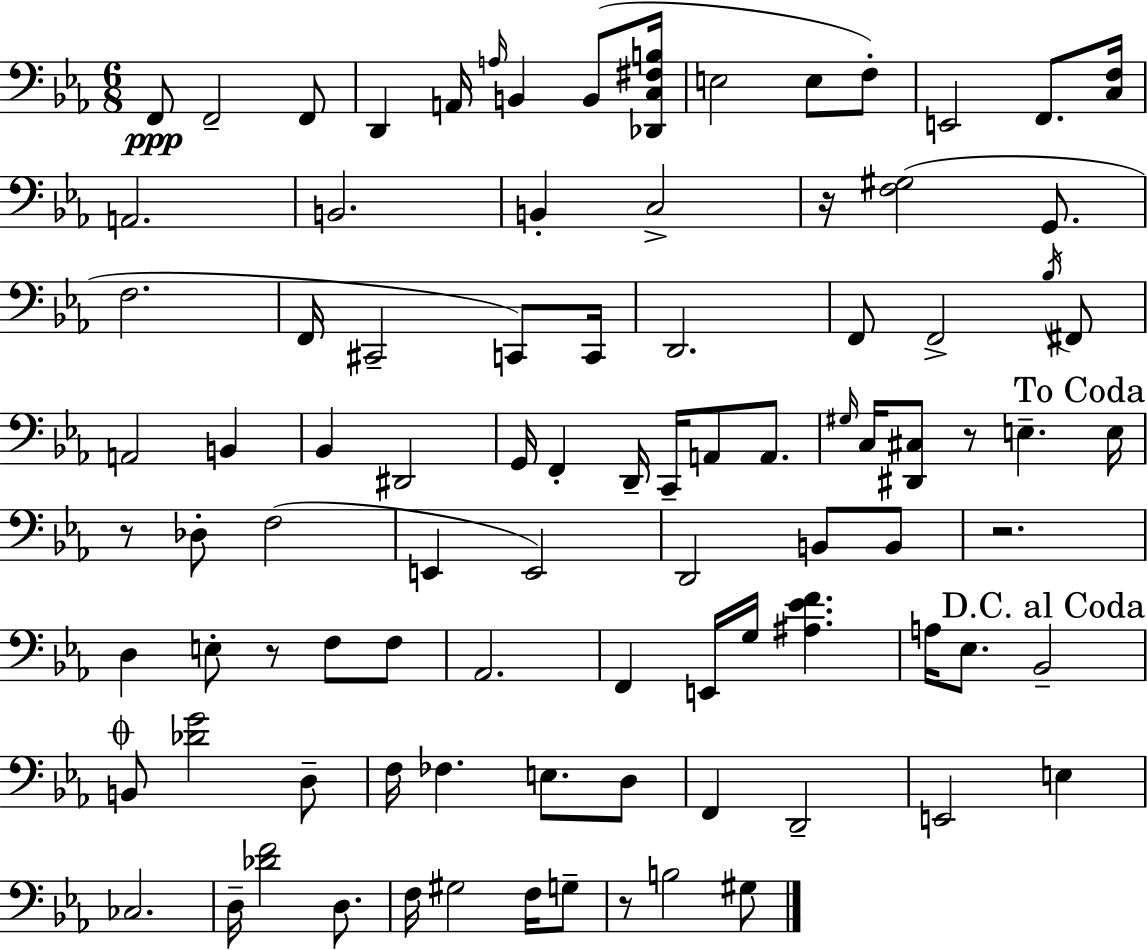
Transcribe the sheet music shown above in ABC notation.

X:1
T:
M:6/8
L:1/8
K:Cm clef=bass
!ppp!F,, !tenuto!F,,4 F,, | D,,2 =A,,/2 {=A,/2} =B,,2 (=B,, [_D,,C,^F,=B,]/2 | =E,4 =E, .F,) | =E,,4 F,,3/2 [C,F,]/2 |
=A,,6 | =B,,6 | .=B,,2 !accent!C,4 | z/2 ([F,^G,]4 =G,,3/2 |
F,6 | F,,/2 !tenuto!^C,,4 =C,,) =C,,/2 | D,,6 | F,, !accent!F,,4 {/B,/2} ^F,, |
=A,,4 =B,,2 | B,,2 ^D,,4 | G,,/2 .F,,2 !tenuto!D,,/2 !tenuto!C,,/2 =A,, =A,,3/2 | {^G,/2} C,/2 [^D,,^C,] z !tenuto!=E,3 =E,/2 "^To Coda"|
z ._D, (F,4 | =E,,2 =E,,4) | D,,4 =B,, =B,, | z6 |
D,2 .=E, z F, F, | A,,6 | F,,2 =E,,/2 G,/2 [^A,_EF]3 | =A,/2 E,3/2 !tenuto!B,,4 "^D.C. al Coda"|
!coda!=B,, [_DG]4 !tenuto!=D, | F,/2 _F,3 =E,3/2 D, | F,,2 !tenuto!D,,4 | =E,,4 =E,2 |
_C,6 | !tenuto!D,/2 [_DF]4 =D,3/2 | F,/2 ^G,4 F,/2 !tenuto!=G, | z =B,4 ^G, |]